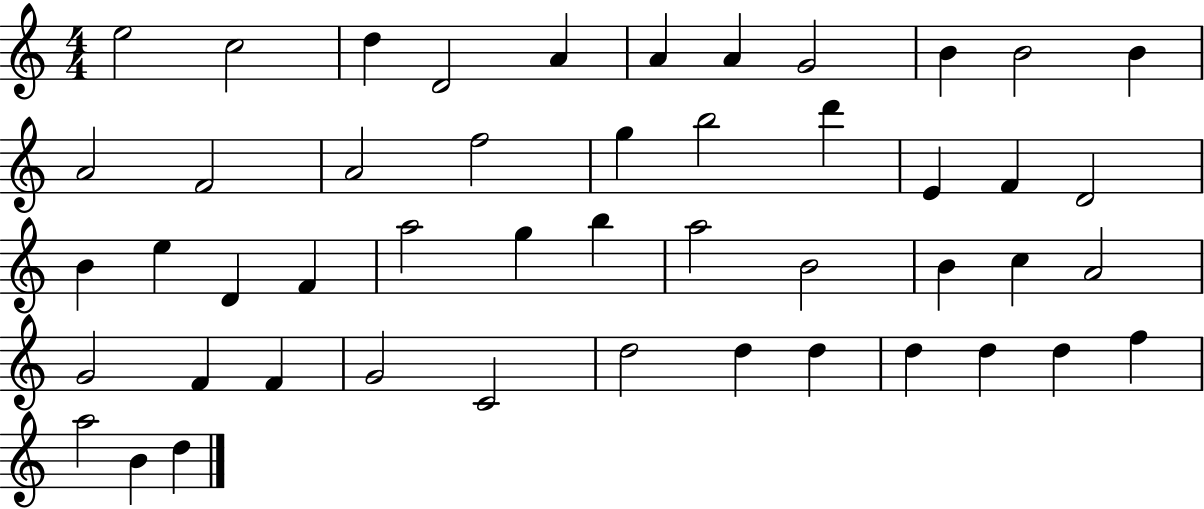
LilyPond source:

{
  \clef treble
  \numericTimeSignature
  \time 4/4
  \key c \major
  e''2 c''2 | d''4 d'2 a'4 | a'4 a'4 g'2 | b'4 b'2 b'4 | \break a'2 f'2 | a'2 f''2 | g''4 b''2 d'''4 | e'4 f'4 d'2 | \break b'4 e''4 d'4 f'4 | a''2 g''4 b''4 | a''2 b'2 | b'4 c''4 a'2 | \break g'2 f'4 f'4 | g'2 c'2 | d''2 d''4 d''4 | d''4 d''4 d''4 f''4 | \break a''2 b'4 d''4 | \bar "|."
}